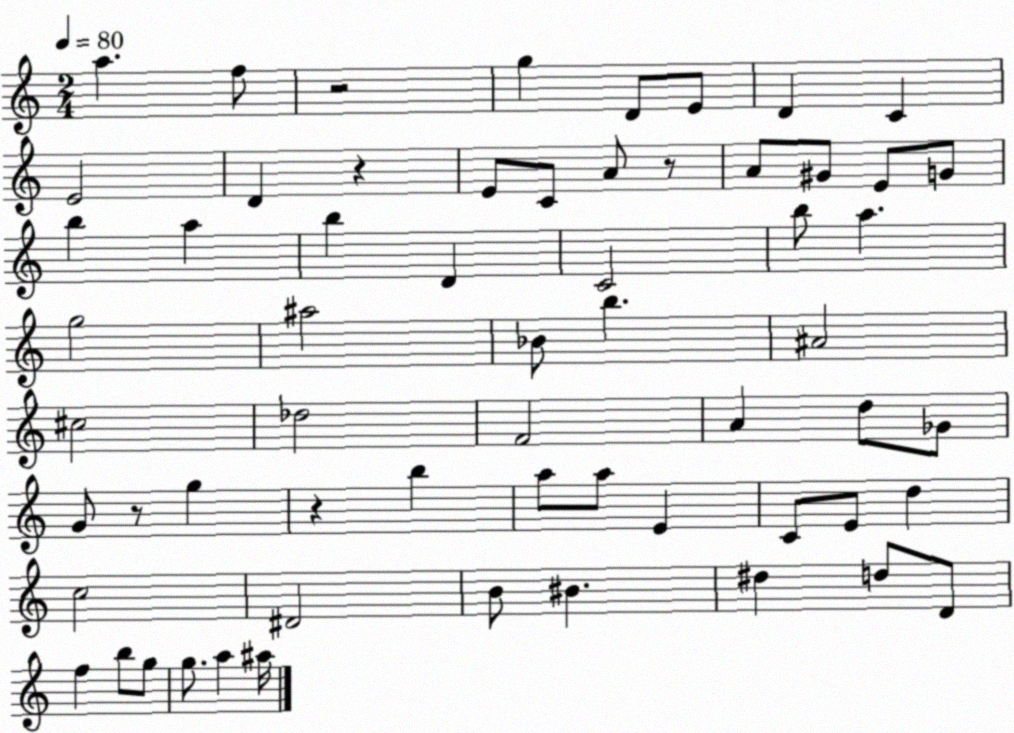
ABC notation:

X:1
T:
M:2/4
L:1/8
Q:1/4=80
K:C
a3 f | z4 | g2 D E | D2 C2 |
E4 | D2 z2 | E C A z | A ^G E =G |
b2 a2 | b2 D2 | C4 | b a3 |
g4 | ^a4 | _B =b3 | ^A4 |
^c4 | _d4 | F4 | A2 d _G |
G z g2 | z2 b2 | a a E2 | C E d2 |
c4 | ^D4 | B ^B3 | ^d2 =d =D |
f2 b g | g3/2 a2 ^a/2 |]